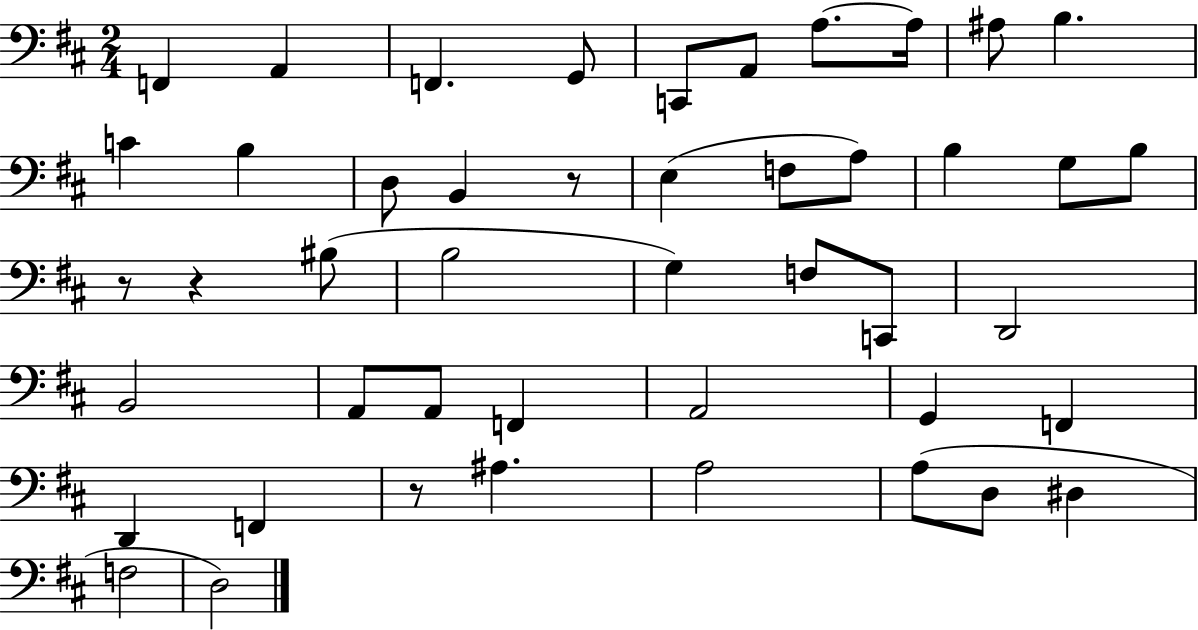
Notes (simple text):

F2/q A2/q F2/q. G2/e C2/e A2/e A3/e. A3/s A#3/e B3/q. C4/q B3/q D3/e B2/q R/e E3/q F3/e A3/e B3/q G3/e B3/e R/e R/q B#3/e B3/h G3/q F3/e C2/e D2/h B2/h A2/e A2/e F2/q A2/h G2/q F2/q D2/q F2/q R/e A#3/q. A3/h A3/e D3/e D#3/q F3/h D3/h